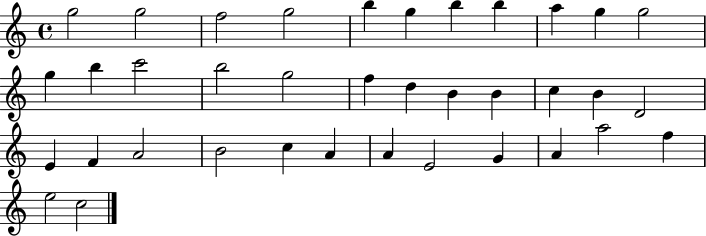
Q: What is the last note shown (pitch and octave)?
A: C5